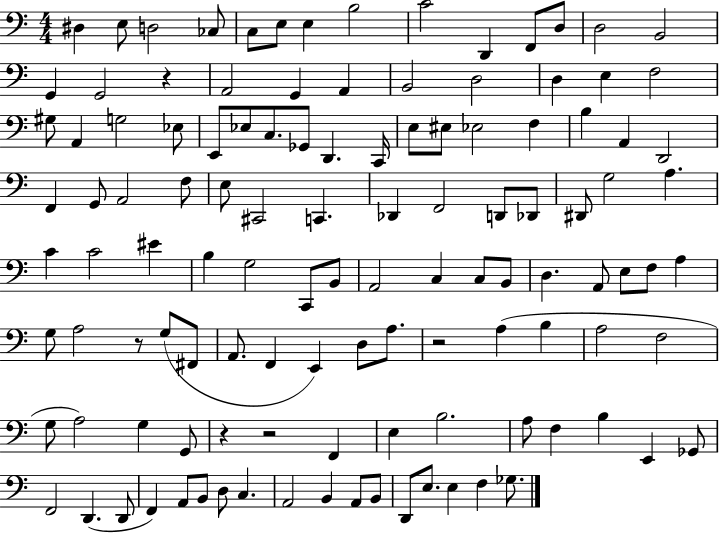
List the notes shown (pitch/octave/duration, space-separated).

D#3/q E3/e D3/h Cb3/e C3/e E3/e E3/q B3/h C4/h D2/q F2/e D3/e D3/h B2/h G2/q G2/h R/q A2/h G2/q A2/q B2/h D3/h D3/q E3/q F3/h G#3/e A2/q G3/h Eb3/e E2/e Eb3/e C3/e. Gb2/e D2/q. C2/s E3/e E#3/e Eb3/h F3/q B3/q A2/q D2/h F2/q G2/e A2/h F3/e E3/e C#2/h C2/q. Db2/q F2/h D2/e Db2/e D#2/e G3/h A3/q. C4/q C4/h E#4/q B3/q G3/h C2/e B2/e A2/h C3/q C3/e B2/e D3/q. A2/e E3/e F3/e A3/q G3/e A3/h R/e G3/e F#2/e A2/e. F2/q E2/q D3/e A3/e. R/h A3/q B3/q A3/h F3/h G3/e A3/h G3/q G2/e R/q R/h F2/q E3/q B3/h. A3/e F3/q B3/q E2/q Gb2/e F2/h D2/q. D2/e F2/q A2/e B2/e D3/e C3/q. A2/h B2/q A2/e B2/e D2/e E3/e. E3/q F3/q Gb3/e.